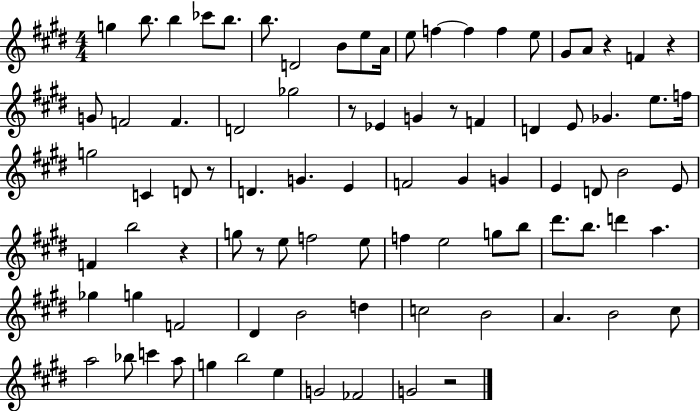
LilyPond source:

{
  \clef treble
  \numericTimeSignature
  \time 4/4
  \key e \major
  g''4 b''8. b''4 ces'''8 b''8. | b''8. d'2 b'8 e''8 a'16 | e''8 f''4~ f''4 f''4 e''8 | gis'8 a'8 r4 f'4 r4 | \break g'8 f'2 f'4. | d'2 ges''2 | r8 ees'4 g'4 r8 f'4 | d'4 e'8 ges'4. e''8. f''16 | \break g''2 c'4 d'8 r8 | d'4. g'4. e'4 | f'2 gis'4 g'4 | e'4 d'8 b'2 e'8 | \break f'4 b''2 r4 | g''8 r8 e''8 f''2 e''8 | f''4 e''2 g''8 b''8 | dis'''8. b''8. d'''4 a''4. | \break ges''4 g''4 f'2 | dis'4 b'2 d''4 | c''2 b'2 | a'4. b'2 cis''8 | \break a''2 bes''8 c'''4 a''8 | g''4 b''2 e''4 | g'2 fes'2 | g'2 r2 | \break \bar "|."
}